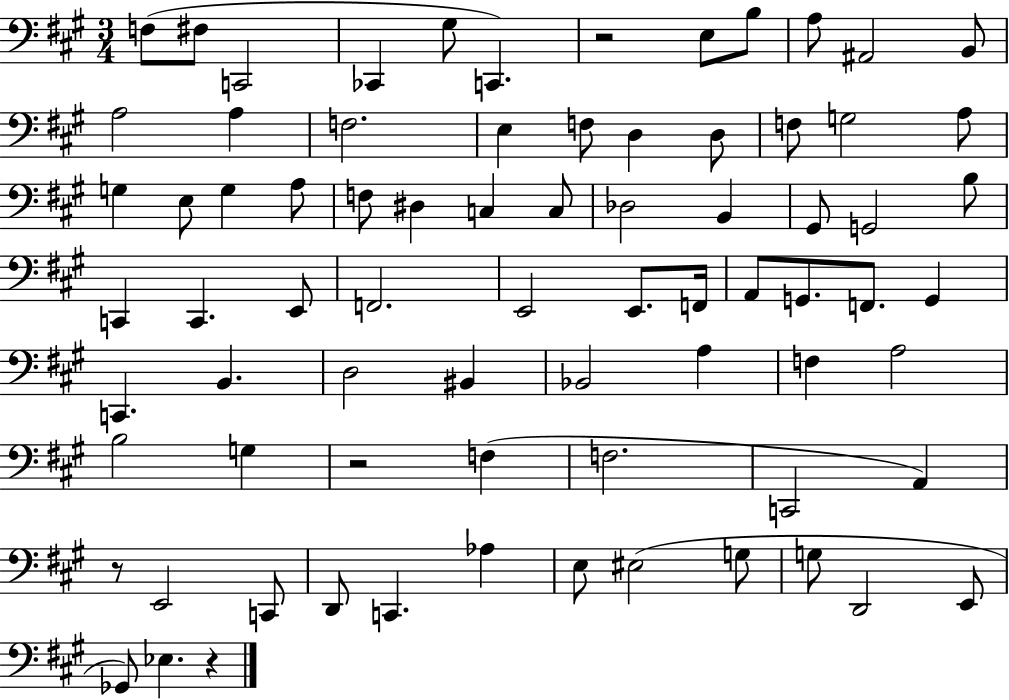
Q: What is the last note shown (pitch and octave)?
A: Eb3